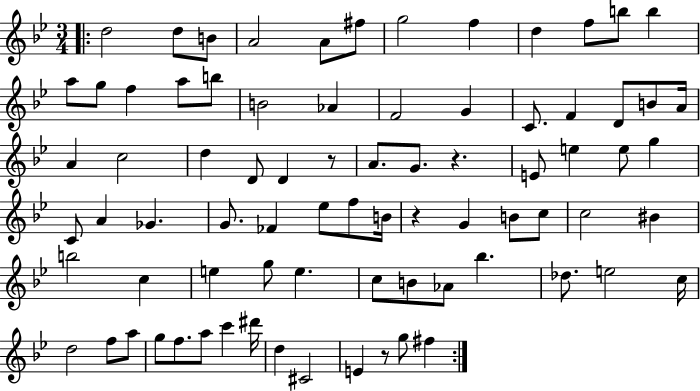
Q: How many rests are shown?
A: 4